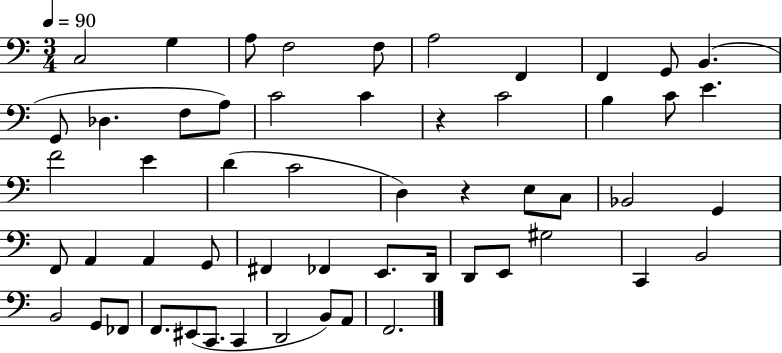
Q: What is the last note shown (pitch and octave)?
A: F2